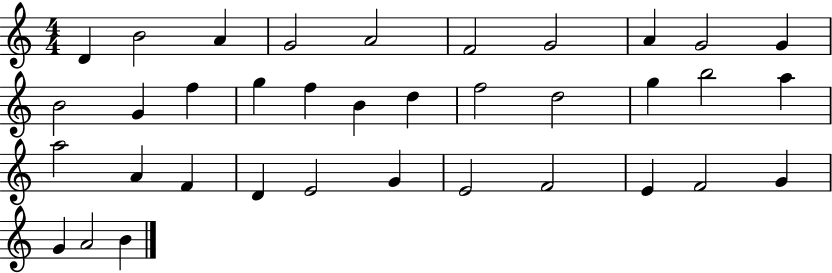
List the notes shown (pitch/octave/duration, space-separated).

D4/q B4/h A4/q G4/h A4/h F4/h G4/h A4/q G4/h G4/q B4/h G4/q F5/q G5/q F5/q B4/q D5/q F5/h D5/h G5/q B5/h A5/q A5/h A4/q F4/q D4/q E4/h G4/q E4/h F4/h E4/q F4/h G4/q G4/q A4/h B4/q